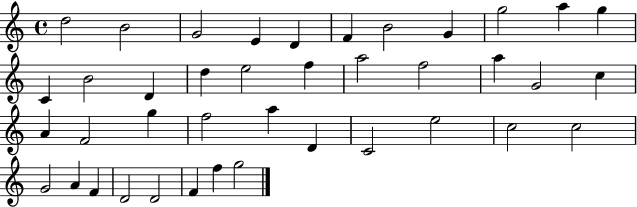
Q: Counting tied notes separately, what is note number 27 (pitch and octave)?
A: A5